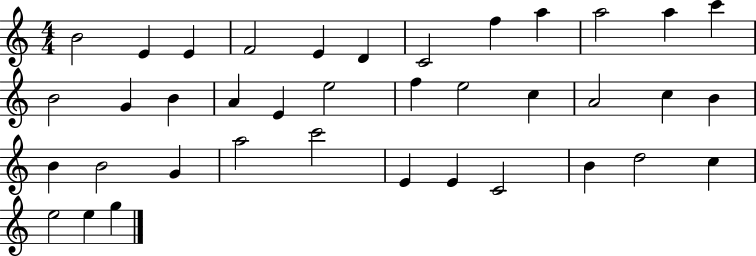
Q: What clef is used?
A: treble